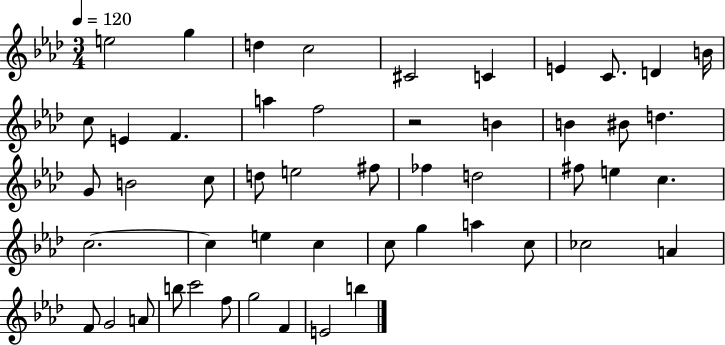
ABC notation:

X:1
T:
M:3/4
L:1/8
Q:1/4=120
K:Ab
=e4 g2 | =d2 c4 | ^C4 =C2 | =E2 C3/2 =D2 =B/2 |
c =E2 F3 | =a2 f4 | z4 =B2 | =B2 ^B =d3 |
G =B4 c | =d =e4 ^f | _f2 =d4 | ^f =e2 c3 |
c6- | c2 =e2 c2 | c g2 =a2 c | _c4 =A2 |
F G4 =A | =b c'4 f | g4 F2 | =E4 =b2 |]